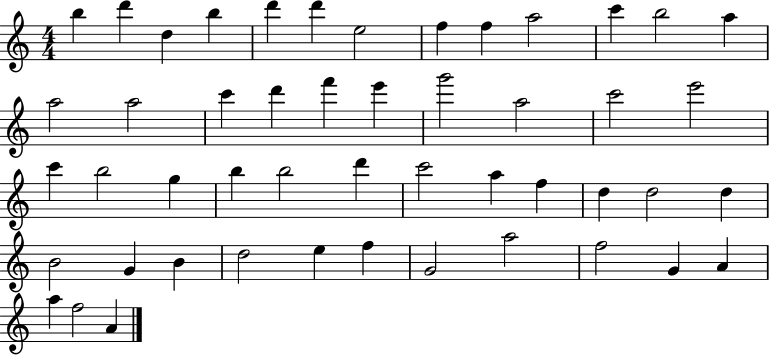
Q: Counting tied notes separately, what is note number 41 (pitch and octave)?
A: F5